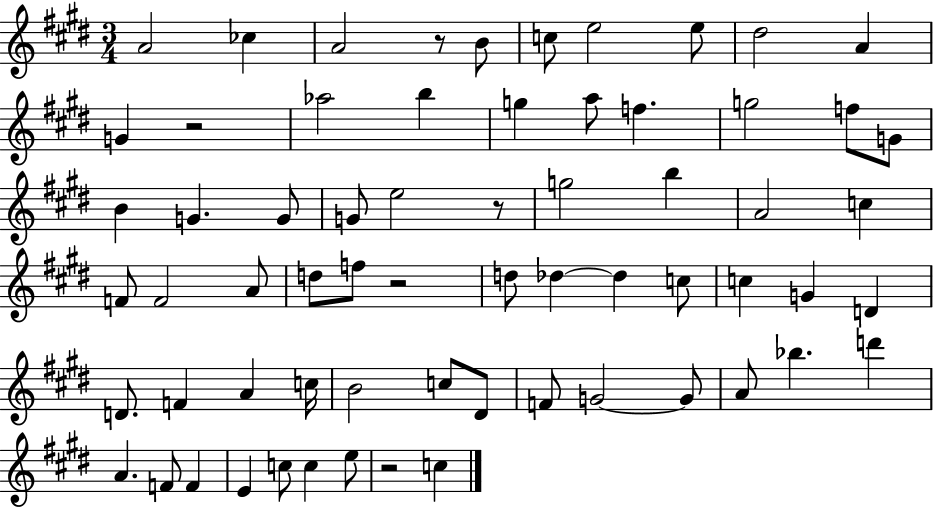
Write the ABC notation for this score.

X:1
T:
M:3/4
L:1/8
K:E
A4 _c2 | A4 z B | =c e4 e | d4 A2 |
=G2 z4 | _a4 b2 | =g2 a =f3 | =g4 =f =G |
B2 =G3 =G | =G e4 z | =g4 b2 | A4 =c2 |
=F =F4 A | =d =f z4 | =d _d2- _d2 =c | =c2 =G2 =D2 |
=D3/2 =F2 A2 =c/2 | B4 =c D | =F =G4- =G | A _b3 =d'2 |
A3 =F =F2 | E2 =c =c2 e | z4 =c2 |]